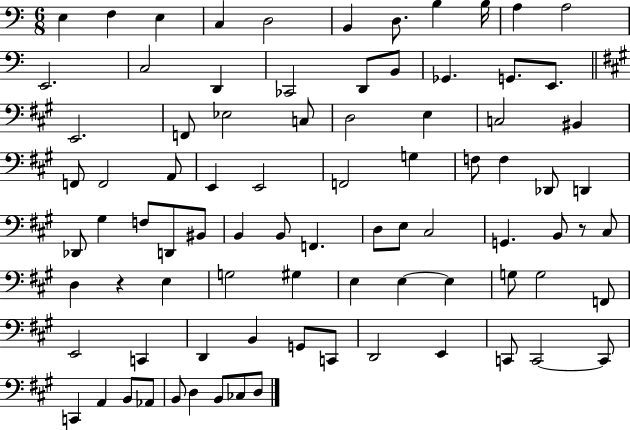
X:1
T:
M:6/8
L:1/8
K:C clef=bass
E,2 F,2 E,2 | C,2 D,4 | B,,2 D,3/2 B,2 B,/2 | A,2 A,4 |
E,,6 | C,4 D,,2 | _C,,4 D,, B,, | _G,,3 =G,,3/2 E,,3/2 ||
K:A clef=bass
E,,6 | =F,, _E,4 =C, | D,4 E,2 | =C,4 ^B,,2 |
=F,, =F,,4 A,, | E,,2 E,,4 | =F,,4 =G,2 | =F, =F,2 _D,, =D,,2 |
_D,, G,2 =F, =D,, ^B,, | B,,2 B,, =F,,3 | D, E, C,4 | =G,,3 B,, z C, |
D,2 z2 E,2 | =G,4 ^G,2 | E,2 E,2- E,2 | =G, =G,4 =F,, |
E,,4 =C,,2 | D,,2 B,,2 =G,, =C,, | D,,4 E,,2 | =C,, =C,,4- =C,, |
=C,,2 A,,2 B,, _A,, | B,, D,2 B,, _C, D, |]